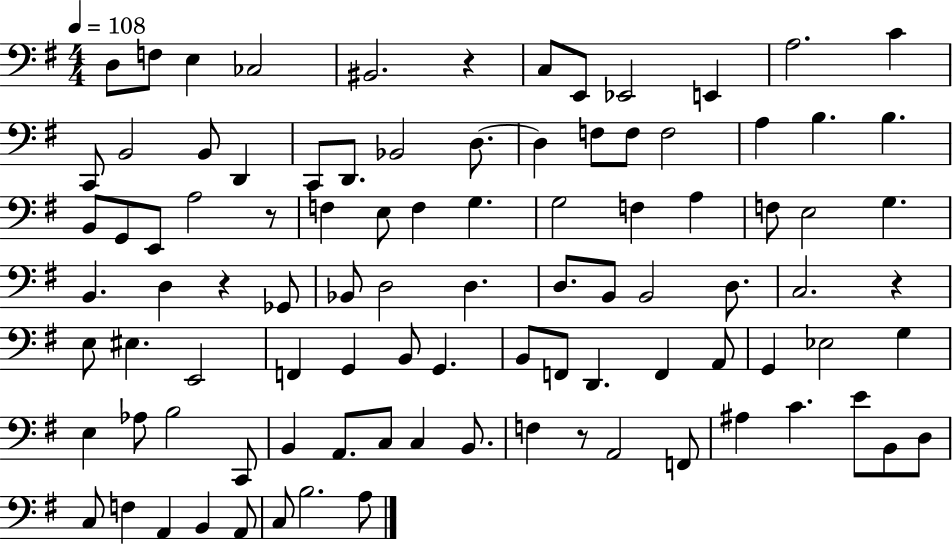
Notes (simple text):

D3/e F3/e E3/q Cb3/h B#2/h. R/q C3/e E2/e Eb2/h E2/q A3/h. C4/q C2/e B2/h B2/e D2/q C2/e D2/e. Bb2/h D3/e. D3/q F3/e F3/e F3/h A3/q B3/q. B3/q. B2/e G2/e E2/e A3/h R/e F3/q E3/e F3/q G3/q. G3/h F3/q A3/q F3/e E3/h G3/q. B2/q. D3/q R/q Gb2/e Bb2/e D3/h D3/q. D3/e. B2/e B2/h D3/e. C3/h. R/q E3/e E#3/q. E2/h F2/q G2/q B2/e G2/q. B2/e F2/e D2/q. F2/q A2/e G2/q Eb3/h G3/q E3/q Ab3/e B3/h C2/e B2/q A2/e. C3/e C3/q B2/e. F3/q R/e A2/h F2/e A#3/q C4/q. E4/e B2/e D3/e C3/e F3/q A2/q B2/q A2/e C3/e B3/h. A3/e